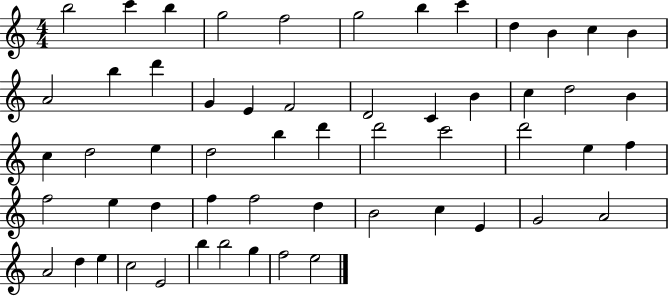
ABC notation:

X:1
T:
M:4/4
L:1/8
K:C
b4 c'2 b2 | g4 f4 | g4 b2 c'2 | d2 B2 c2 B2 |
A4 b2 d'2 | G2 E2 F4 | D4 C2 B2 | c2 d4 B2 |
c2 d4 e2 | d4 b2 d'2 | d'4 c'4 | d'4 e2 f2 |
f4 e2 d2 | f2 f4 d2 | B4 c2 E2 | G4 A4 |
A4 d2 e2 | c4 E4 | b2 b4 g2 | f4 e4 |]